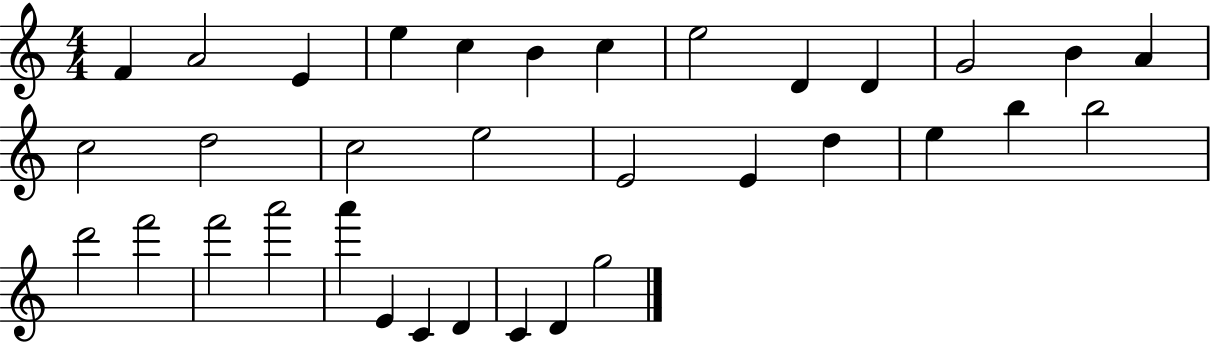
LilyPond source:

{
  \clef treble
  \numericTimeSignature
  \time 4/4
  \key c \major
  f'4 a'2 e'4 | e''4 c''4 b'4 c''4 | e''2 d'4 d'4 | g'2 b'4 a'4 | \break c''2 d''2 | c''2 e''2 | e'2 e'4 d''4 | e''4 b''4 b''2 | \break d'''2 f'''2 | f'''2 a'''2 | a'''4 e'4 c'4 d'4 | c'4 d'4 g''2 | \break \bar "|."
}